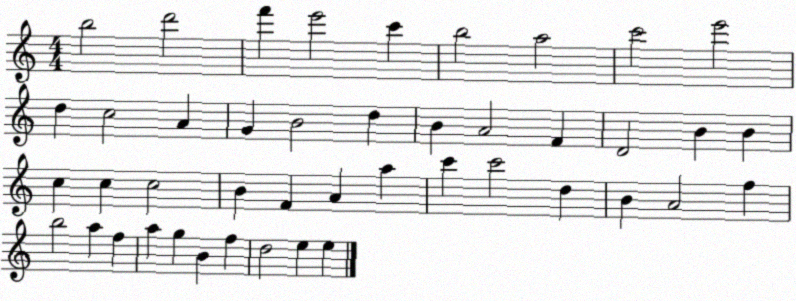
X:1
T:
M:4/4
L:1/8
K:C
b4 d'4 | f'2 e'4 c'2 | b4 a4 | c'4 e'4 |
d2 c4 A2 | G2 B4 d2 | B2 A4 F2 | D4 B2 B2 |
c2 c2 c4 | B2 F2 A2 a2 | c'2 c'4 d2 | B2 A4 f2 |
b4 a2 f2 | a2 g2 B2 f2 | d4 e2 e2 |]